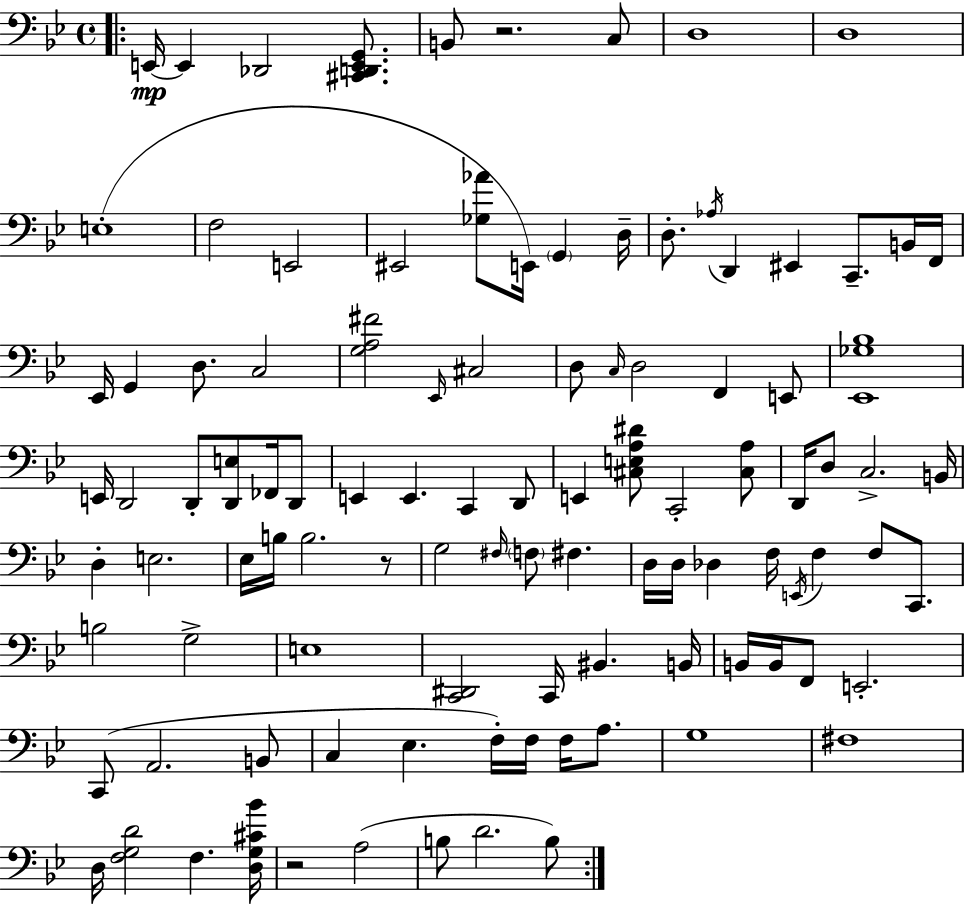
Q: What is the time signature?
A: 4/4